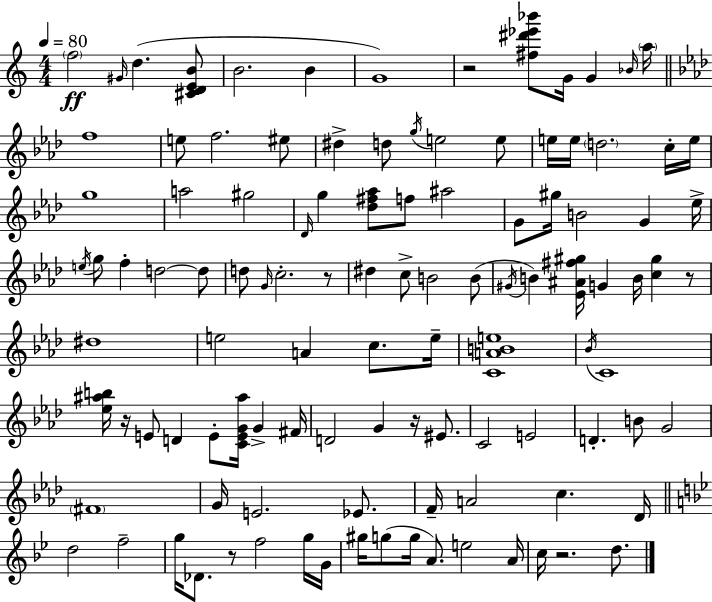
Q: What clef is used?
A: treble